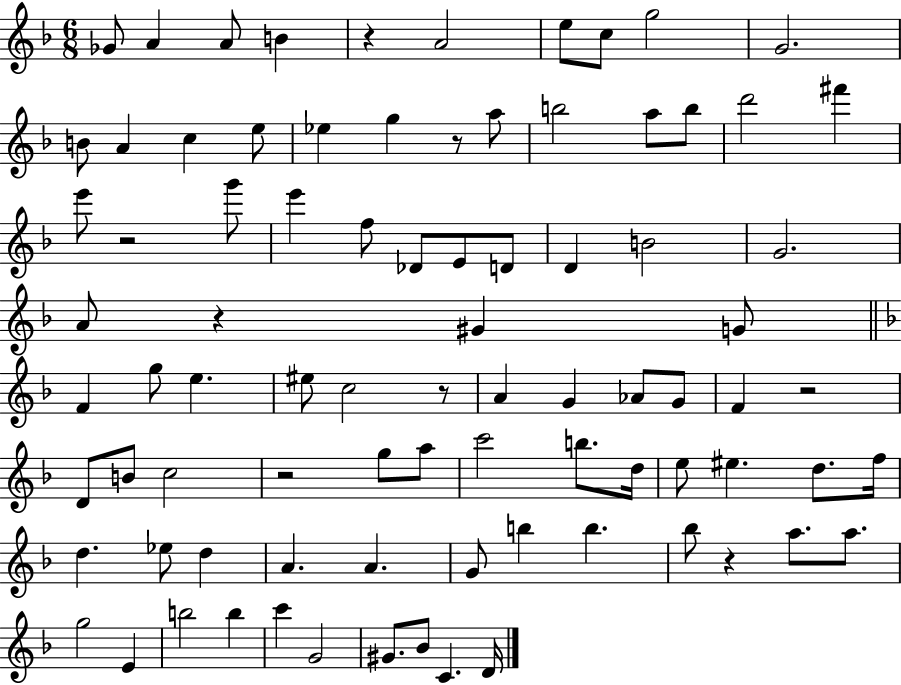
Gb4/e A4/q A4/e B4/q R/q A4/h E5/e C5/e G5/h G4/h. B4/e A4/q C5/q E5/e Eb5/q G5/q R/e A5/e B5/h A5/e B5/e D6/h F#6/q E6/e R/h G6/e E6/q F5/e Db4/e E4/e D4/e D4/q B4/h G4/h. A4/e R/q G#4/q G4/e F4/q G5/e E5/q. E#5/e C5/h R/e A4/q G4/q Ab4/e G4/e F4/q R/h D4/e B4/e C5/h R/h G5/e A5/e C6/h B5/e. D5/s E5/e E#5/q. D5/e. F5/s D5/q. Eb5/e D5/q A4/q. A4/q. G4/e B5/q B5/q. Bb5/e R/q A5/e. A5/e. G5/h E4/q B5/h B5/q C6/q G4/h G#4/e. Bb4/e C4/q. D4/s